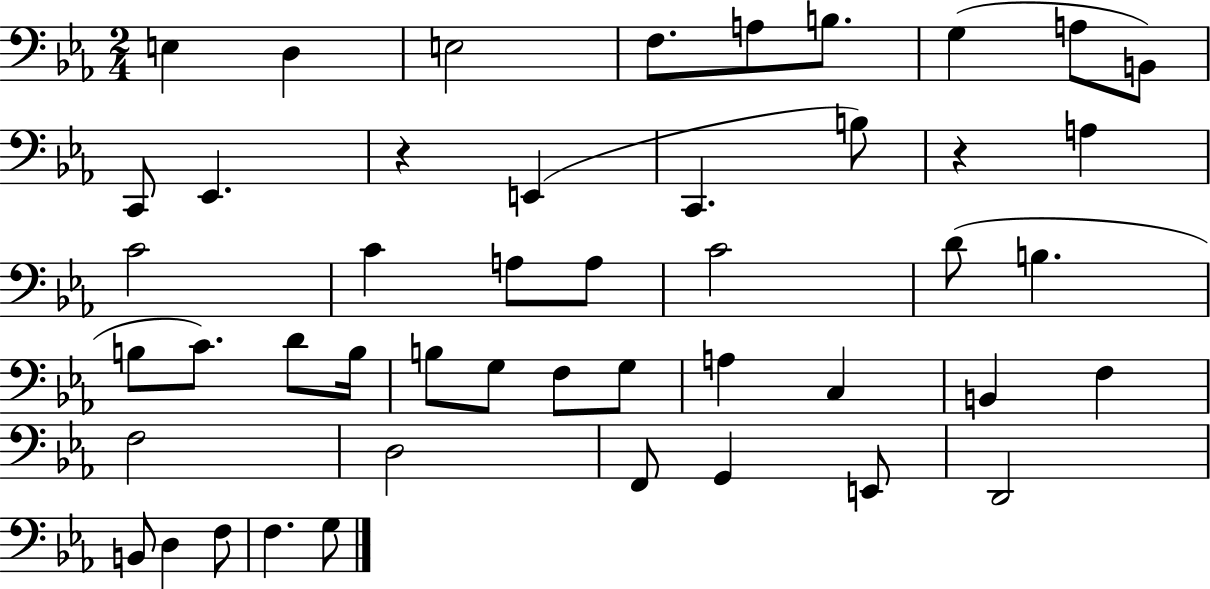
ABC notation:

X:1
T:
M:2/4
L:1/8
K:Eb clef=bass
=E,2 D,2 | =E,4 | F,3/2 =A, =B,3/2 | (G,2 =A, =B,,) |
C,, E,,3 | z2 (=E,,2 | C,,3 =B,) | z2 =A,2 |
C4 | C2 =A, =A, | C4 | (D =B,3 |
=B, C3/2) D =B,/2 | =B, G, F, G, | =A,2 C,2 | =B,,2 F,2 |
F,4 | D,4 | F,, G,,2 =E,, | D,,4 |
=B,, D,2 F, | F,3 G, |]